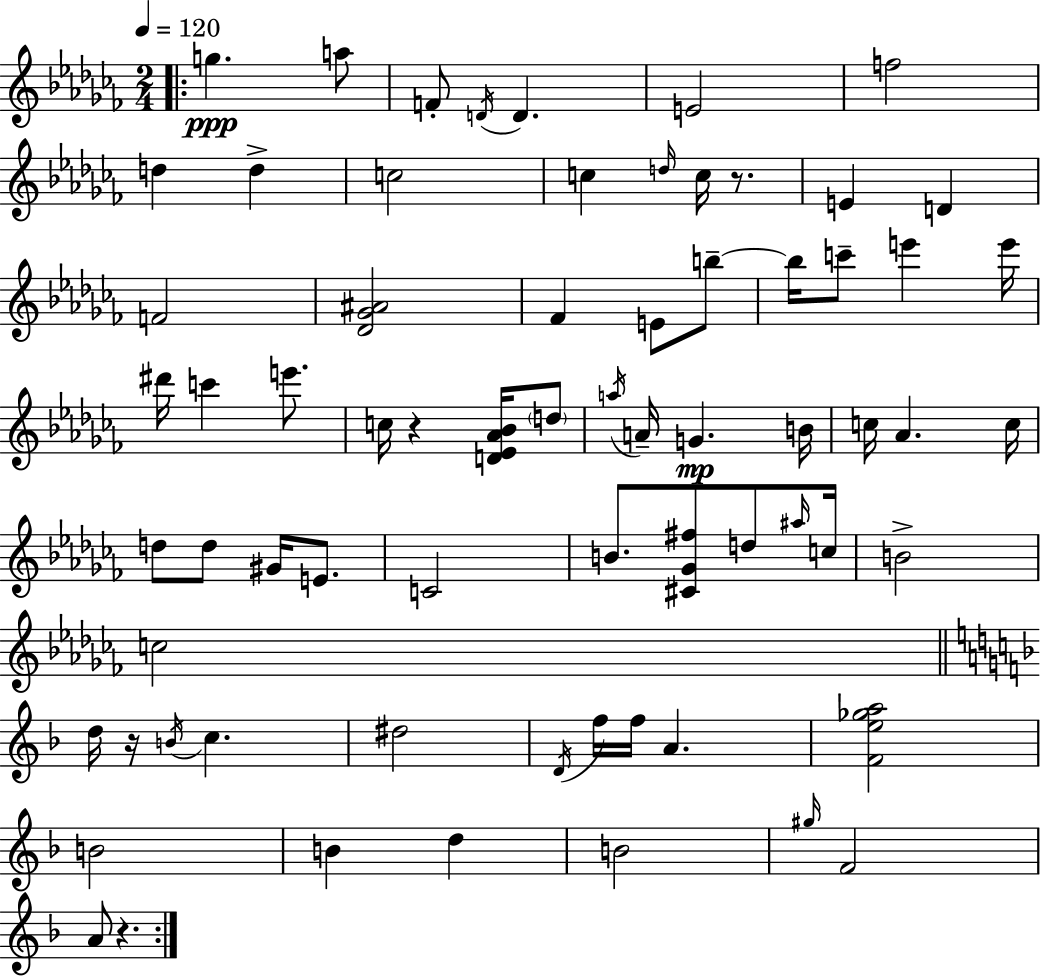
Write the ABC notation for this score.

X:1
T:
M:2/4
L:1/8
Q:1/4=120
K:Abm
|: !ppp!=g3 =a | .=F {/=D/2} =D3 | =E4 | =f4 |
=d2 !accent!=d2 | =c4 | =c2 {=d/2} =c/2 z3/2 | =E2 =D2 |
=F4 | [DG^A]4 | F2 =E !tenuto!=b- | =b/2 !tenuto!=c' =e'2 =e'/2 |
^d'/2 =c'2 =e'3/2 | =c/2 z2 [=DEAB]/2 =d | {/=a/2} !tenuto!=A/2 !mp!=G3 =B/2 | =c/2 A3 =c/2 |
=d =d ^G/2 =E3/2 | =C4 | =B3/2 [^CG^f] =d {^a/2} =c/2 | !accent!=B4 |
=c4 ||
K:F
d/2 z/2 {/=B/2} c3 | ^d4 | {/D/2} f/2 f/2 A3 | [Fe_ga]4 |
=B4 | =B2 d2 | =B4 | {^g/2} F4 |
A z3 :|